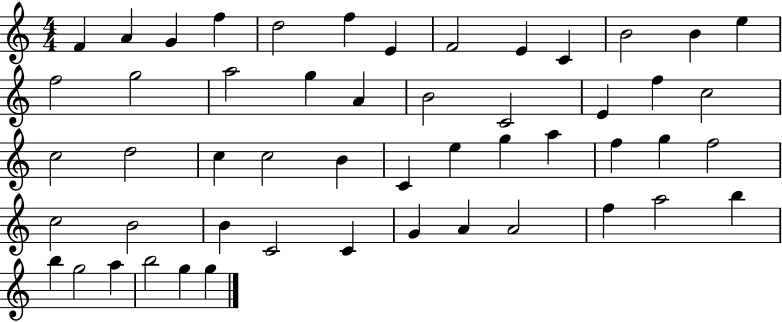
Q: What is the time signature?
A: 4/4